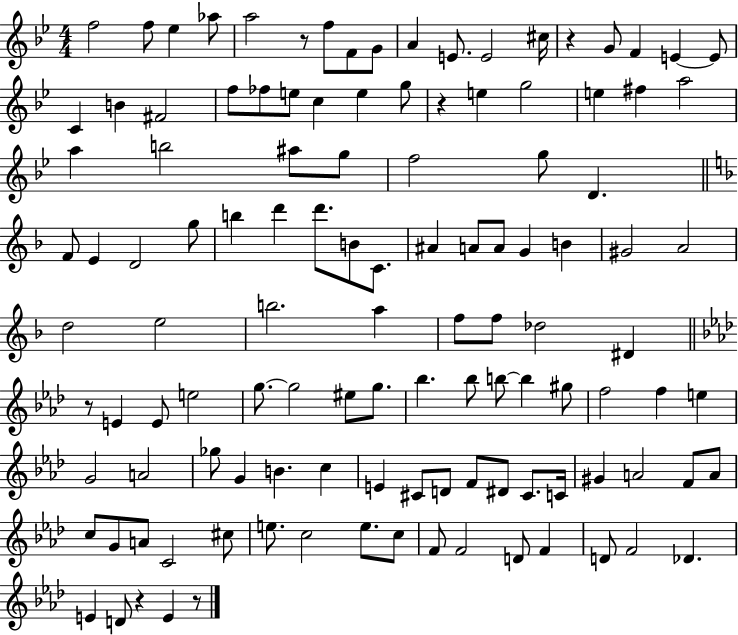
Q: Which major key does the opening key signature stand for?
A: Bb major